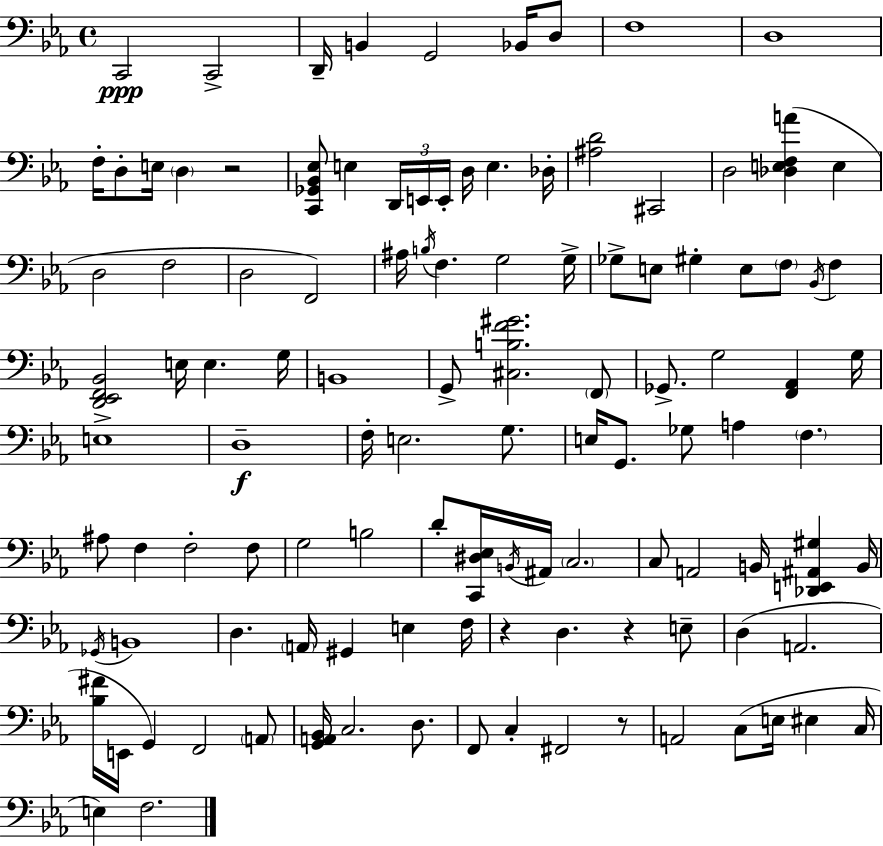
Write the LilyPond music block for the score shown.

{
  \clef bass
  \time 4/4
  \defaultTimeSignature
  \key c \minor
  c,2\ppp c,2-> | d,16-- b,4 g,2 bes,16 d8 | f1 | d1 | \break f16-. d8-. e16 \parenthesize d4 r2 | <c, ges, bes, ees>8 e4 \tuplet 3/2 { d,16 e,16 e,16-. } d16 e4. des16-. | <ais d'>2 cis,2 | d2 <des e f a'>4( e4 | \break d2 f2 | d2 f,2) | ais16 \acciaccatura { b16 } f4. g2 g16-> | ges8-> e8 gis4-. e8 \parenthesize f8 \acciaccatura { bes,16 } f4 | \break <d, ees, f, bes,>2 e16 e4. g16 | b,1 | g,8-> <cis b f' gis'>2. \parenthesize f,8 | ges,8.-> g2 <f, aes,>4 g16 | \break e1-> | d1--\f | f16-. e2. g8. | e16 g,8. ges8 a4 \parenthesize f4. | \break ais8 f4 f2-. f8 | g2 b2 | d'8-. <c, dis ees>16 \acciaccatura { b,16 } ais,16 \parenthesize c2. | c8 a,2 b,16 <des, e, ais, gis>4 b,16 | \break \acciaccatura { ges,16 } b,1 | d4. \parenthesize a,16 gis,4 e4 f16 | r4 d4. r4 e8-- | d4( a,2. | \break <bes fis'>16 e,16 g,4) f,2 \parenthesize a,8 | <g, a, bes,>16 c2. d8. | f,8 c4-. fis,2 r8 | a,2 c8( e16 eis4 c16 | \break e4) f2. | \bar "|."
}